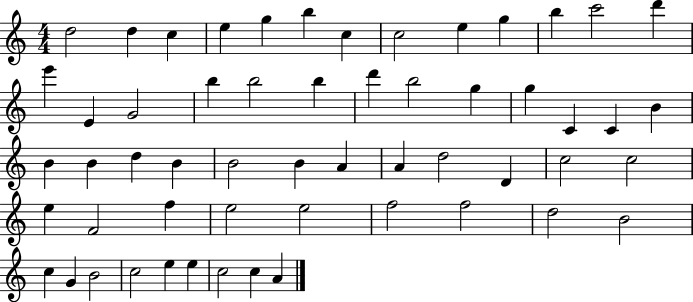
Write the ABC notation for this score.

X:1
T:
M:4/4
L:1/8
K:C
d4 d2 c2 | e2 g2 b2 c2 | c4 e2 g2 | b2 c'4 d'2 |
e'2 E2 G4 | b2 b4 b2 | d'2 b4 g2 | g2 C2 C2 B2 |
B2 B2 d2 B2 | B4 B2 A2 | A2 d4 D2 | c4 c4 |
e2 F4 f2 | e4 e4 | f4 f4 | d4 B4 |
c2 G2 B4 | c4 e2 e2 | c4 c2 A2 |]